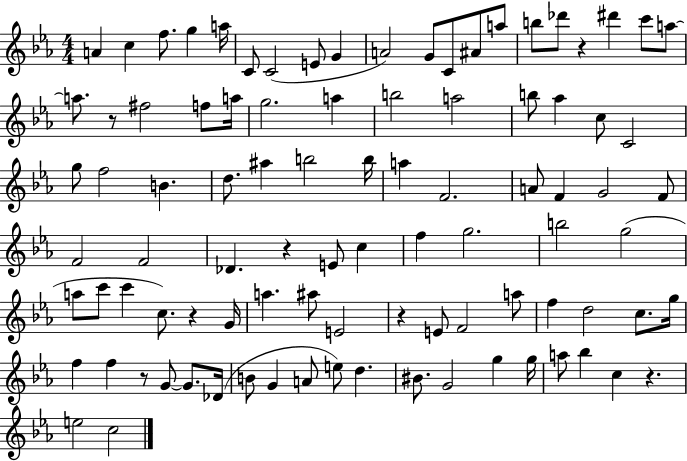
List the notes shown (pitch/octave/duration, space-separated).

A4/q C5/q F5/e. G5/q A5/s C4/e C4/h E4/e G4/q A4/h G4/e C4/e A#4/e A5/e B5/e Db6/e R/q D#6/q C6/e A5/e A5/e. R/e F#5/h F5/e A5/s G5/h. A5/q B5/h A5/h B5/e Ab5/q C5/e C4/h G5/e F5/h B4/q. D5/e. A#5/q B5/h B5/s A5/q F4/h. A4/e F4/q G4/h F4/e F4/h F4/h Db4/q. R/q E4/e C5/q F5/q G5/h. B5/h G5/h A5/e C6/e C6/q C5/e. R/q G4/s A5/q. A#5/e E4/h R/q E4/e F4/h A5/e F5/q D5/h C5/e. G5/s F5/q F5/q R/e G4/e G4/e. Db4/s B4/e G4/q A4/e E5/e D5/q. B#4/e. G4/h G5/q G5/s A5/e Bb5/q C5/q R/q. E5/h C5/h